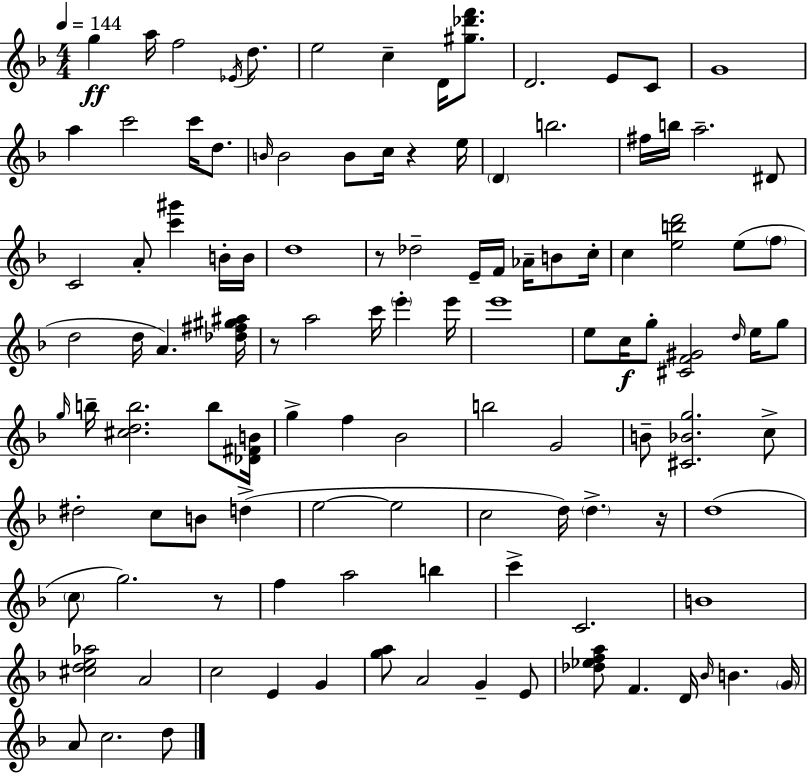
G5/q A5/s F5/h {Eb4/s} D5/e. E5/h C5/q D4/s [G#5,Db6,F6]/e. D4/h. E4/e C4/e G4/w A5/q C6/h C6/s D5/e. {B4/s} B4/h B4/e C5/s R/q E5/s D4/q B5/h. F#5/s B5/s A5/h. D#4/e C4/h A4/e [C6,G#6]/q B4/s B4/s D5/w R/e Db5/h E4/s F4/s Ab4/s B4/e C5/s C5/q [E5,B5,D6]/h E5/e F5/e D5/h D5/s A4/q. [Db5,F#5,G#5,A#5]/s R/e A5/h C6/s E6/q E6/s E6/w E5/e C5/s G5/e [C#4,F4,G#4]/h {D5/s} E5/s G5/e {G5/s} B5/s [C#5,D5,B5]/h. B5/e [Db4,F#4,B4]/s G5/q F5/q Bb4/h B5/h G4/h B4/e [C#4,Bb4,G5]/h. C5/e D#5/h C5/e B4/e D5/q E5/h E5/h C5/h D5/s D5/q. R/s D5/w C5/e G5/h. R/e F5/q A5/h B5/q C6/q C4/h. B4/w [C#5,D5,E5,Ab5]/h A4/h C5/h E4/q G4/q [G5,A5]/e A4/h G4/q E4/e [Db5,Eb5,F5,A5]/e F4/q. D4/s {Bb4/s} B4/q. G4/s A4/e C5/h. D5/e